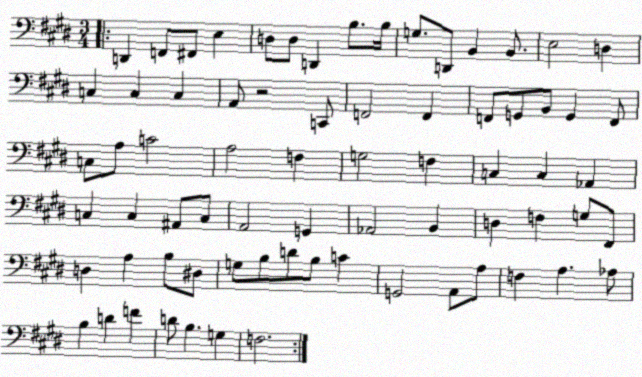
X:1
T:
M:3/4
L:1/8
K:E clef=bass
|: =D,,2 =F,, ^F,, E,2 | =D, =D, =D,,2 B,3/2 B,/2 | =G,3/2 =D,, B,,2 B,,3/2 | E,4 =D,2 |
=C,2 =C,2 =C,2 | A,, z4 =C,, | =F,,4 =F,,2 | =F,, =G,, B,, =G,,2 =F,, |
=C, A, =C4 | A,4 =F,2 | =G,4 =F,2 | =C,2 =C,2 _A,,2 |
=C,2 =C,2 ^A,, =C, | A,,4 =G,,2 | _A,,4 B,,2 | =D,2 =F,2 =G, ^F,, |
=D,2 A,2 B, ^D, | =G, B, =D B, =C2 | =G,,4 A,, A, | =F,2 A,3 _A, |
B,2 =D2 =F2 | =D B,3 =G,2 | =F,6 :|